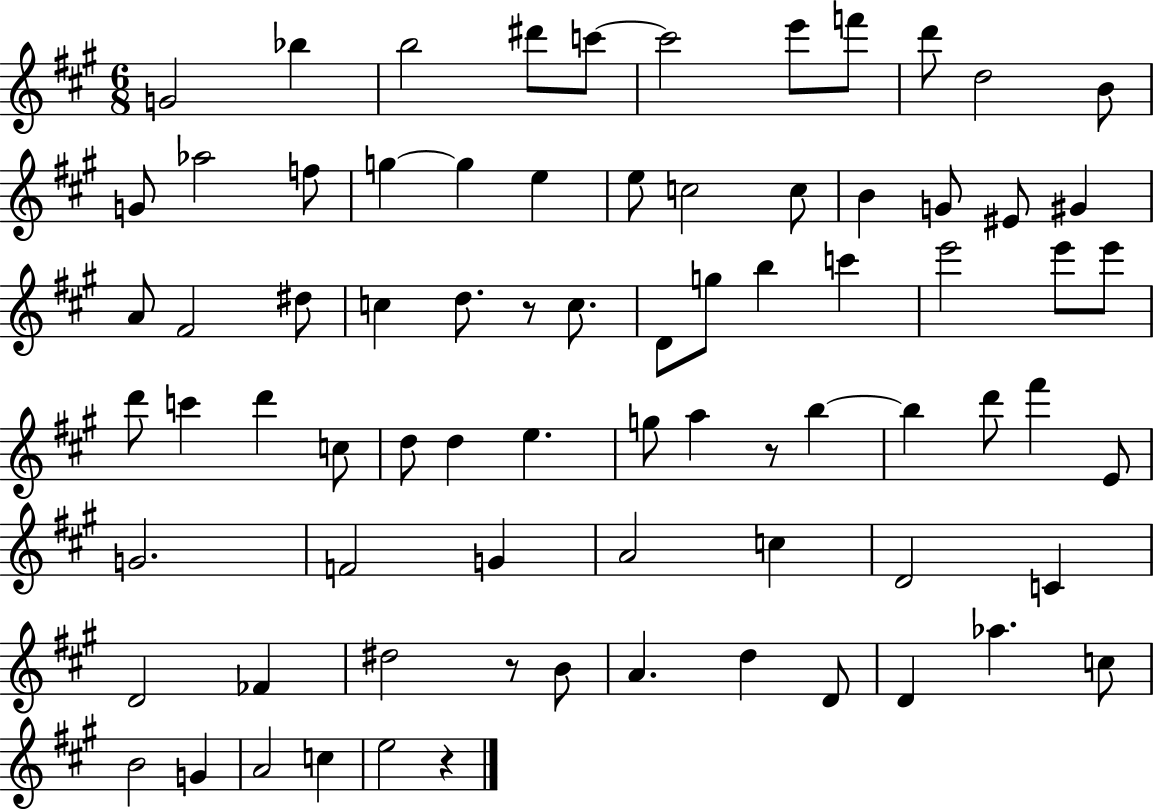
X:1
T:
M:6/8
L:1/8
K:A
=G4 _b2 | b4 ^d' =c'- | =c'4 e' =f' | d' d4 B |
=G _a4 =f | =g2- =g2 e2 | e =c4 =c | B2 =G ^E ^G2 |
A F4 ^d | =c2 d3/2 z =c3/2 | D =g b2 =c'2 | e'4 e' e' |
d' =c'2 d'2 =c | d d2 e3 | =g a2 z b2- | b2 d' f'2 E |
=G6 | =F4 =G2 | A4 =c2 | D4 =C2 |
D4 _F2 | ^d4 z B | A3 d2 D | D2 _a3 =c |
B4 =G2 | A4 =c2 | e4 z2 |]